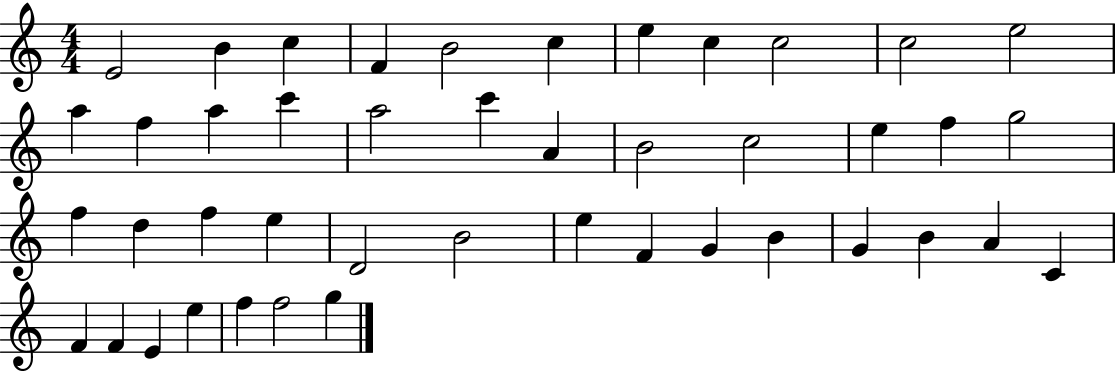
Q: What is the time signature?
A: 4/4